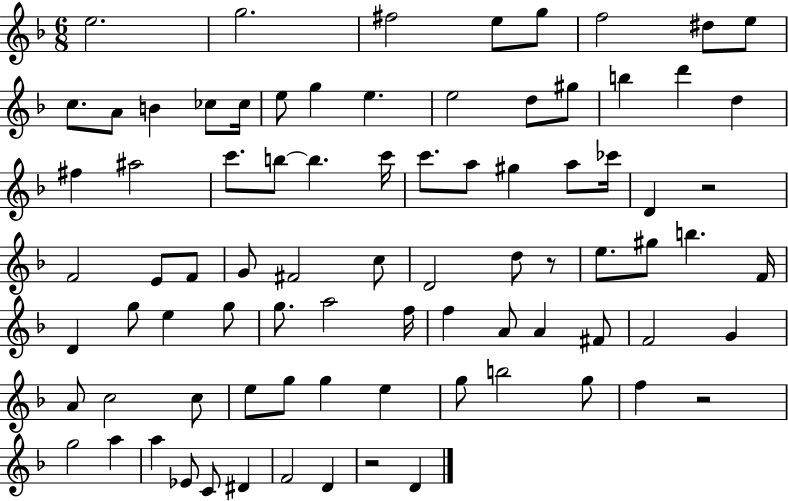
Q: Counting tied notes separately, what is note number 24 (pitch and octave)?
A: A#5